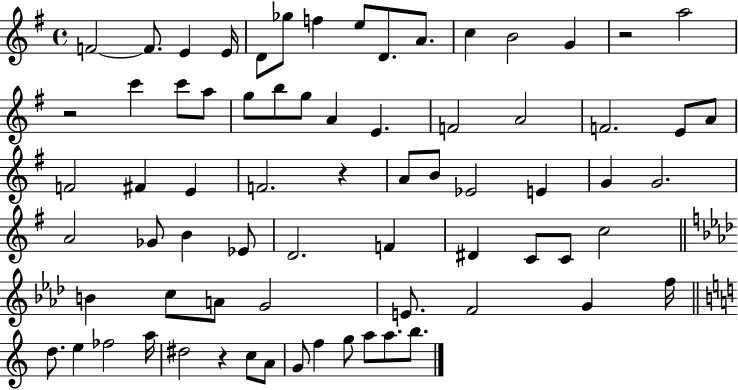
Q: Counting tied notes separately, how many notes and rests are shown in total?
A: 72